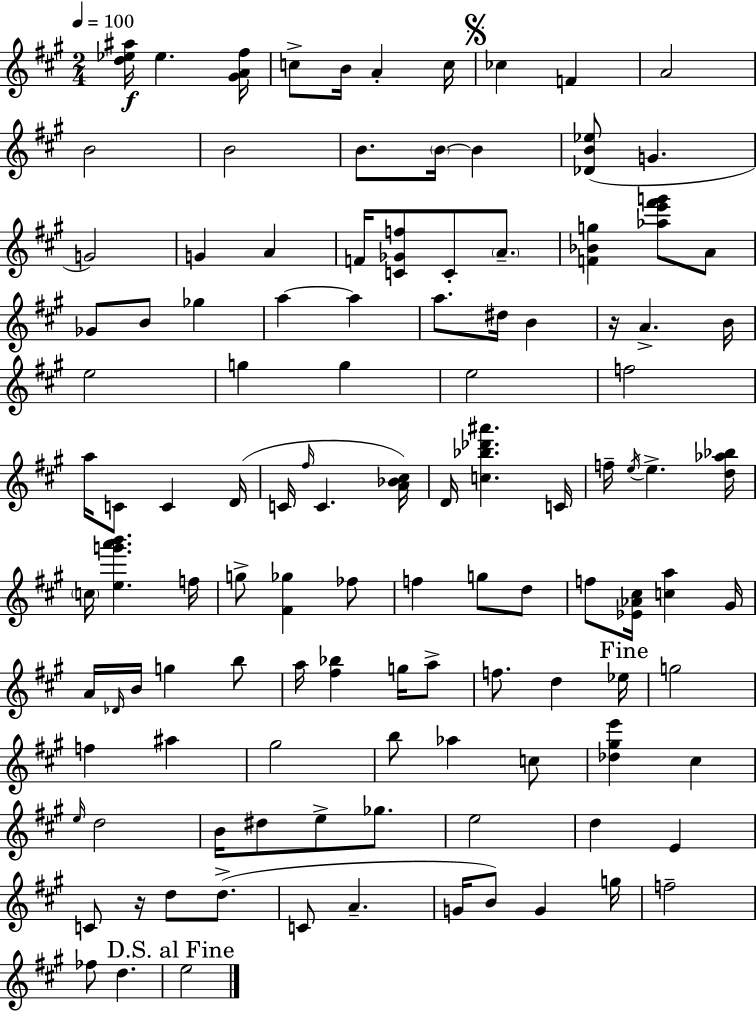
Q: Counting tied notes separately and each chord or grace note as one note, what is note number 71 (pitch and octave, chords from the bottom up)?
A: A4